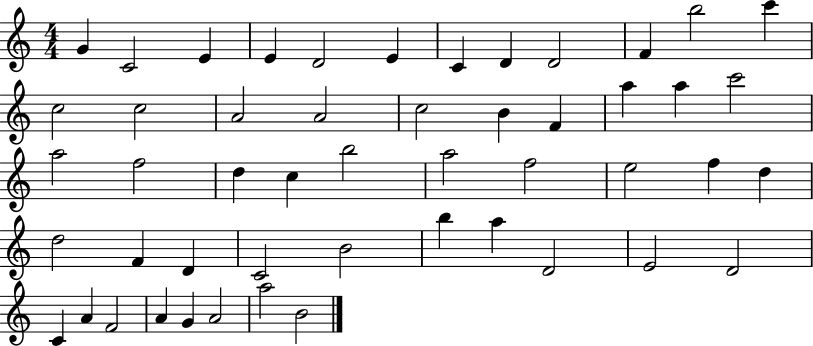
G4/q C4/h E4/q E4/q D4/h E4/q C4/q D4/q D4/h F4/q B5/h C6/q C5/h C5/h A4/h A4/h C5/h B4/q F4/q A5/q A5/q C6/h A5/h F5/h D5/q C5/q B5/h A5/h F5/h E5/h F5/q D5/q D5/h F4/q D4/q C4/h B4/h B5/q A5/q D4/h E4/h D4/h C4/q A4/q F4/h A4/q G4/q A4/h A5/h B4/h